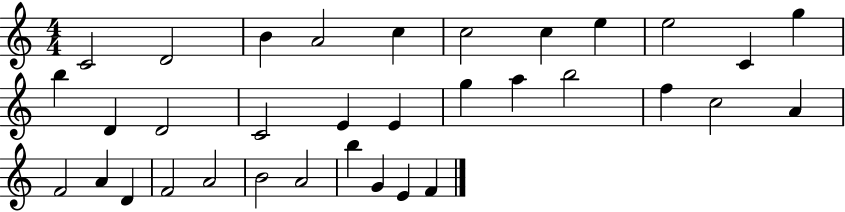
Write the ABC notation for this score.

X:1
T:
M:4/4
L:1/8
K:C
C4 D4 | B2 A4 c2 | c4 c2 e2 | e4 C2 g2 |
b2 D2 D4 | C4 E2 E2 | g2 a2 b4 | f2 c4 A2 |
F4 A2 D2 | F4 A4 | B4 A4 | b2 G2 E2 F2 |]